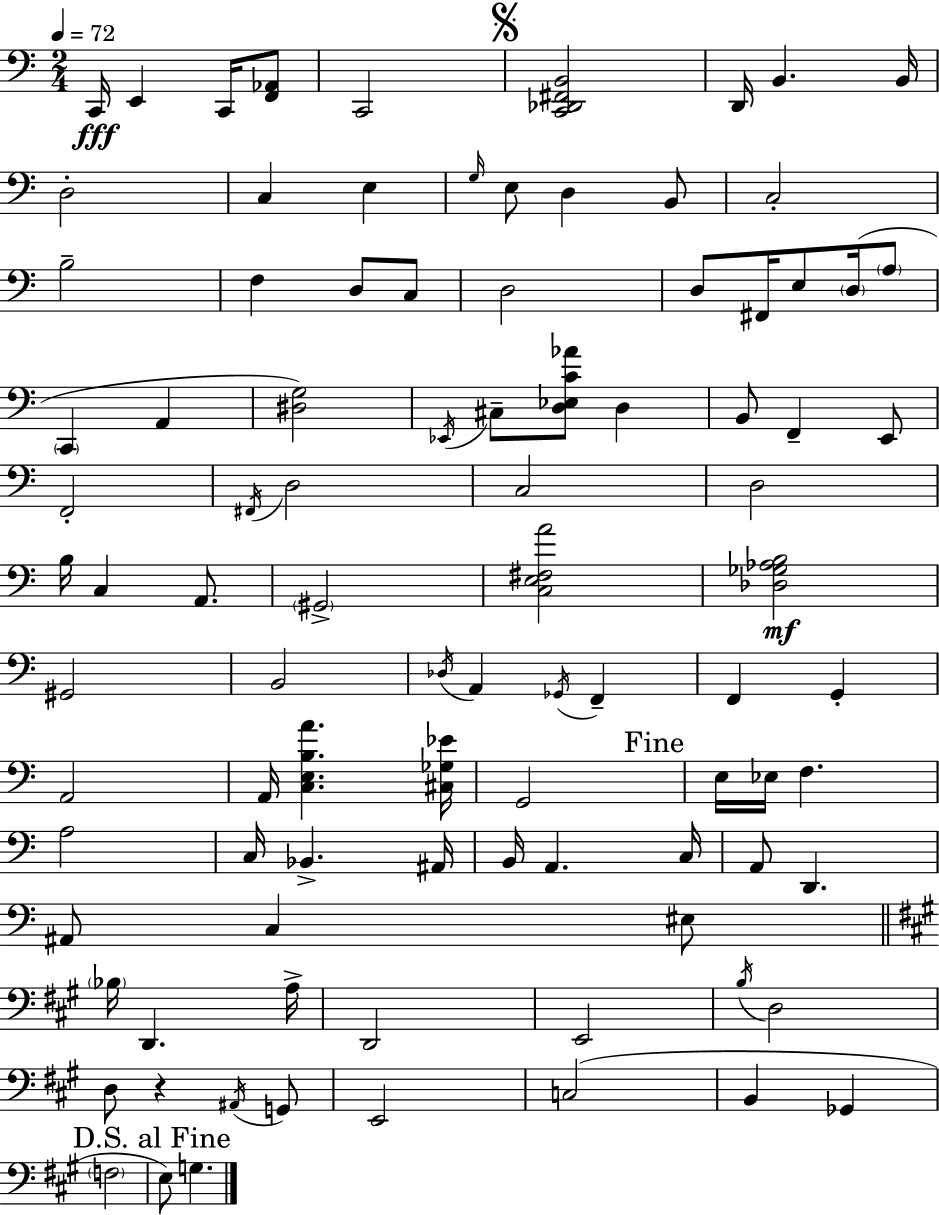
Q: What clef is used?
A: bass